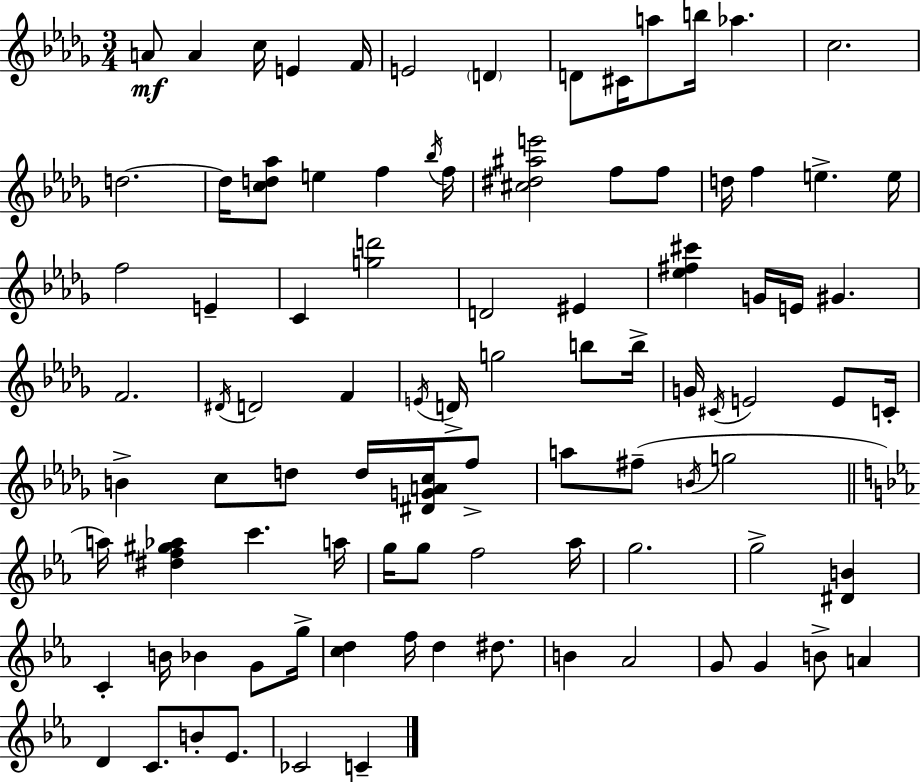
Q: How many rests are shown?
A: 0